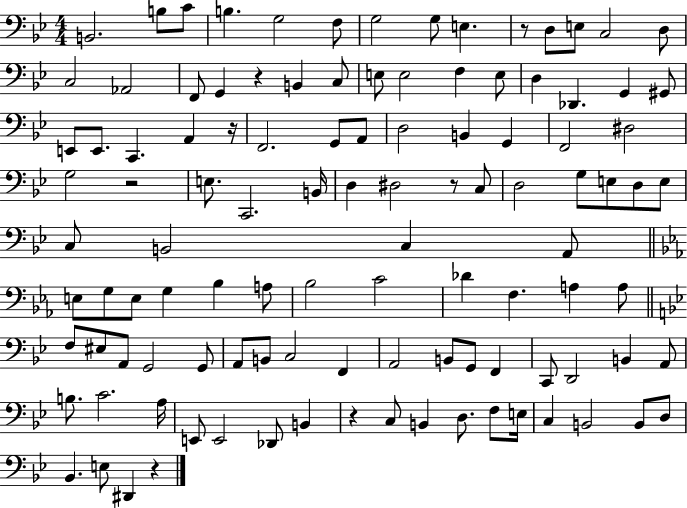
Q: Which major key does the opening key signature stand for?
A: Bb major